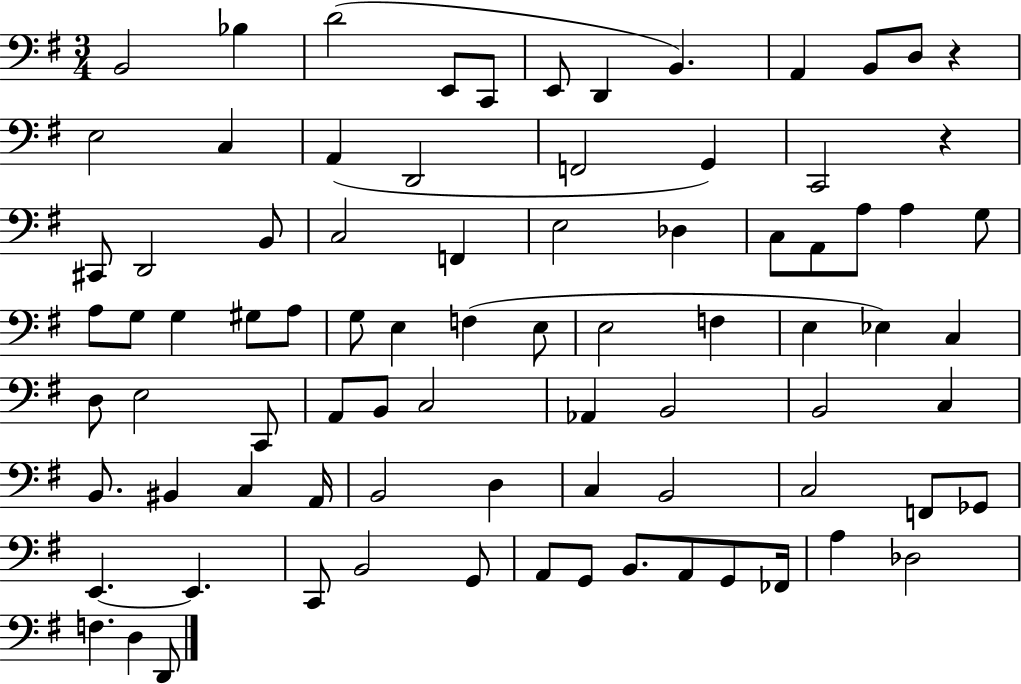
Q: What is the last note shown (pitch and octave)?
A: D2